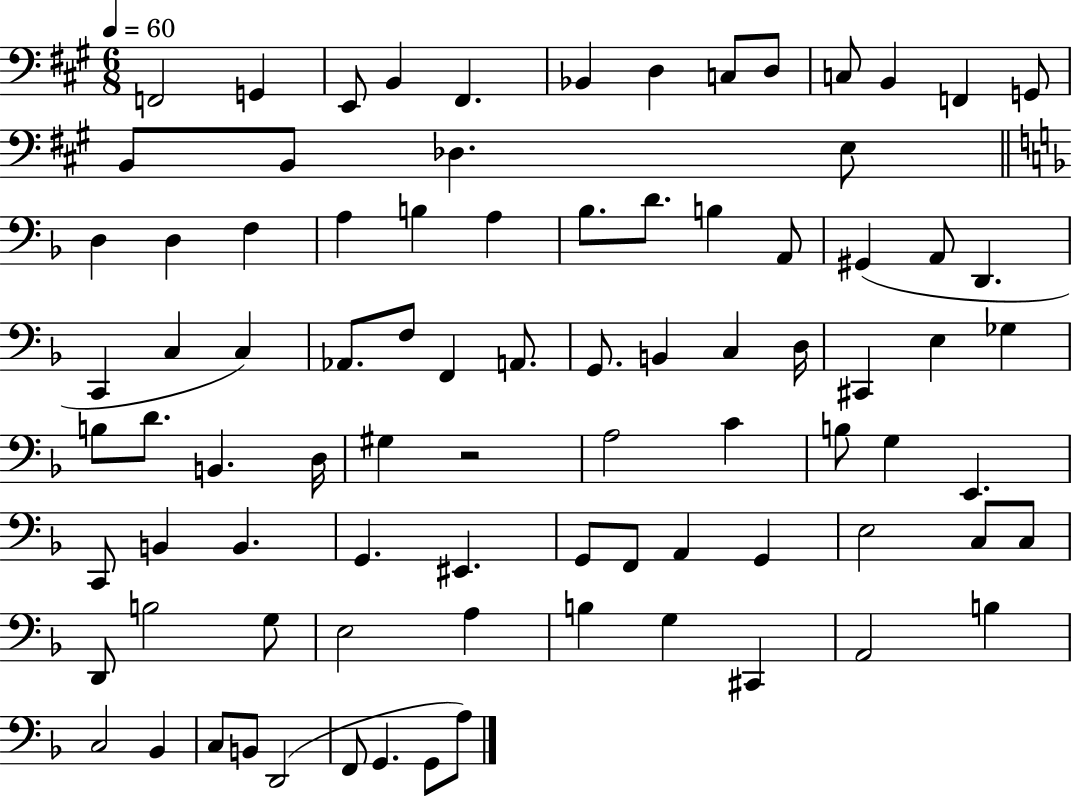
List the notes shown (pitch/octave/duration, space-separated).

F2/h G2/q E2/e B2/q F#2/q. Bb2/q D3/q C3/e D3/e C3/e B2/q F2/q G2/e B2/e B2/e Db3/q. E3/e D3/q D3/q F3/q A3/q B3/q A3/q Bb3/e. D4/e. B3/q A2/e G#2/q A2/e D2/q. C2/q C3/q C3/q Ab2/e. F3/e F2/q A2/e. G2/e. B2/q C3/q D3/s C#2/q E3/q Gb3/q B3/e D4/e. B2/q. D3/s G#3/q R/h A3/h C4/q B3/e G3/q E2/q. C2/e B2/q B2/q. G2/q. E#2/q. G2/e F2/e A2/q G2/q E3/h C3/e C3/e D2/e B3/h G3/e E3/h A3/q B3/q G3/q C#2/q A2/h B3/q C3/h Bb2/q C3/e B2/e D2/h F2/e G2/q. G2/e A3/e